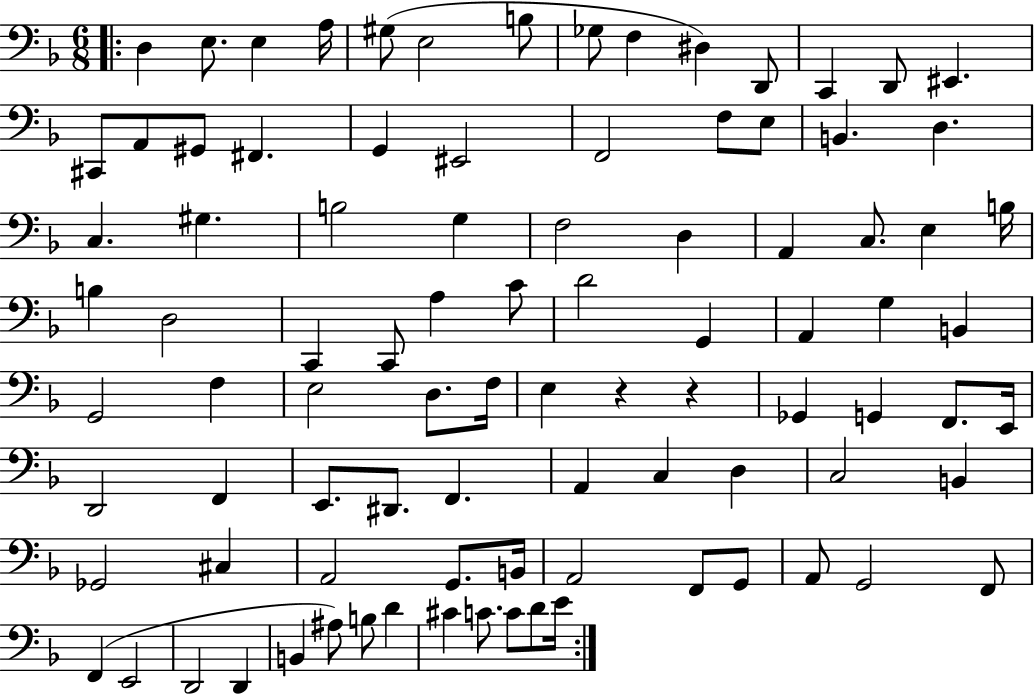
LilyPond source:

{
  \clef bass
  \numericTimeSignature
  \time 6/8
  \key f \major
  \repeat volta 2 { \bar ".|:" d4 e8. e4 a16 | gis8( e2 b8 | ges8 f4 dis4) d,8 | c,4 d,8 eis,4. | \break cis,8 a,8 gis,8 fis,4. | g,4 eis,2 | f,2 f8 e8 | b,4. d4. | \break c4. gis4. | b2 g4 | f2 d4 | a,4 c8. e4 b16 | \break b4 d2 | c,4 c,8 a4 c'8 | d'2 g,4 | a,4 g4 b,4 | \break g,2 f4 | e2 d8. f16 | e4 r4 r4 | ges,4 g,4 f,8. e,16 | \break d,2 f,4 | e,8. dis,8. f,4. | a,4 c4 d4 | c2 b,4 | \break ges,2 cis4 | a,2 g,8. b,16 | a,2 f,8 g,8 | a,8 g,2 f,8 | \break f,4( e,2 | d,2 d,4 | b,4 ais8) b8 d'4 | cis'4 c'8. c'8 d'8 e'16 | \break }
}